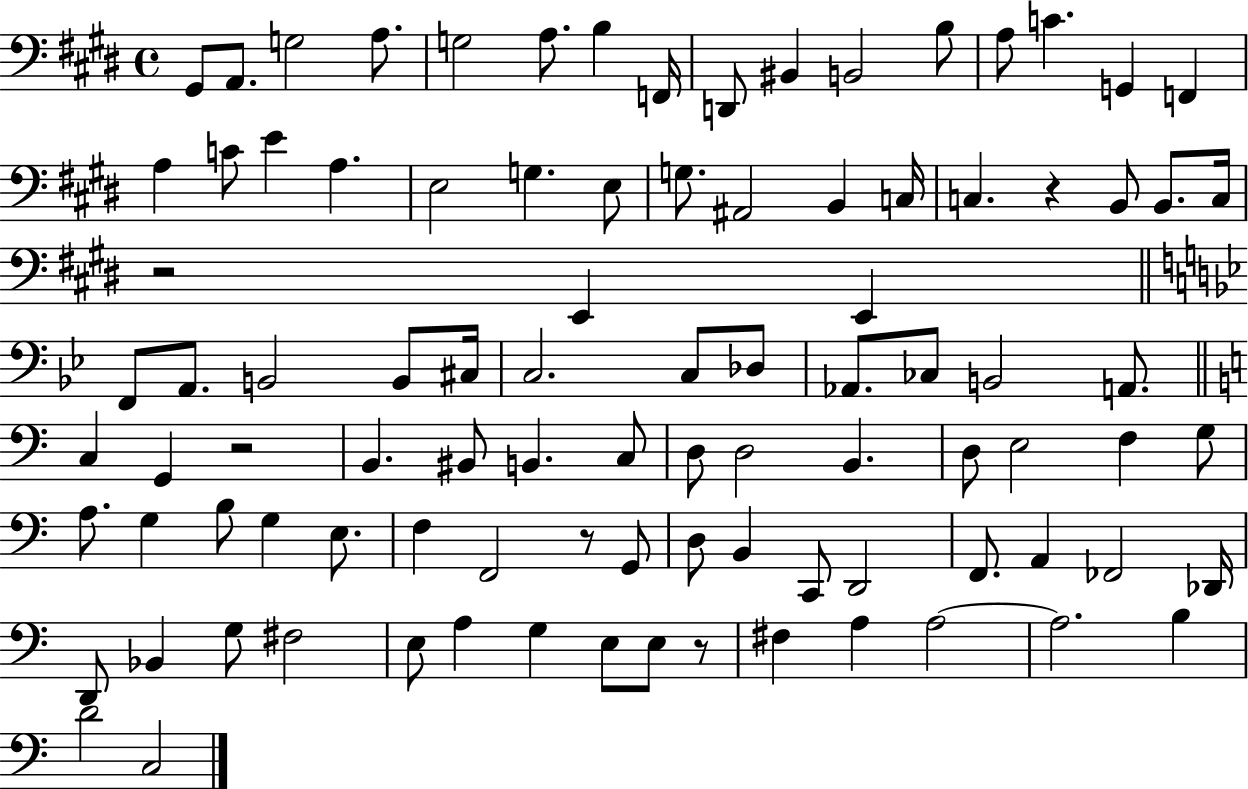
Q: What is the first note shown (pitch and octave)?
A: G#2